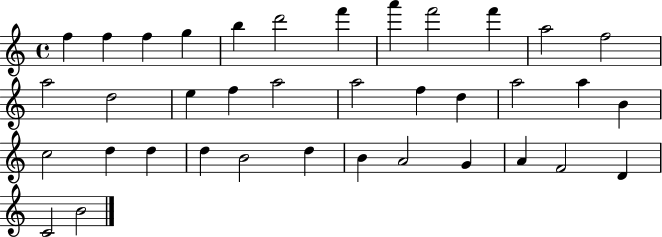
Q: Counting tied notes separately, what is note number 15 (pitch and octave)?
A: E5